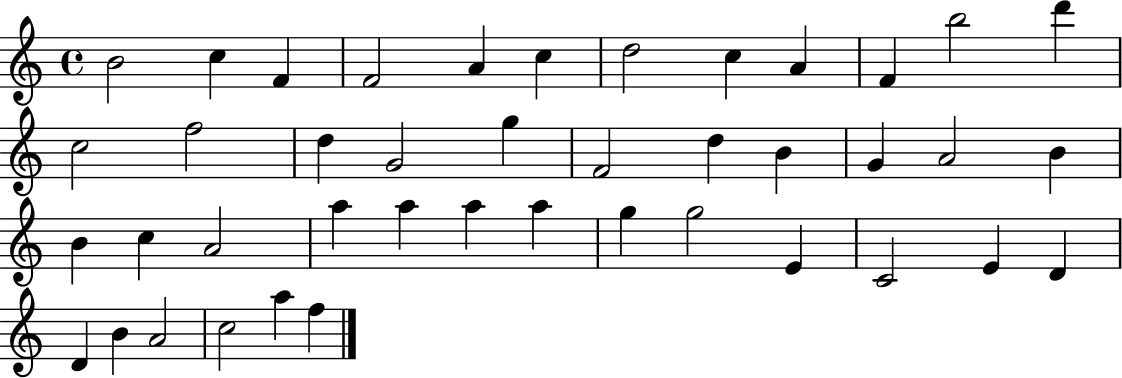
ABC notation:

X:1
T:
M:C
L:1/8
K:C
B4 c2 F2 | F4 A2 c2 | d4 c2 A2 | F2 b4 d'2 |
c4 f4 | d2 G4 g2 | F4 d2 B2 | G2 A4 B2 |
B2 c2 A4 | a2 a2 a2 a2 | g2 g4 E2 | C4 E2 D2 |
D2 B2 A4 | c4 a2 f2 |]